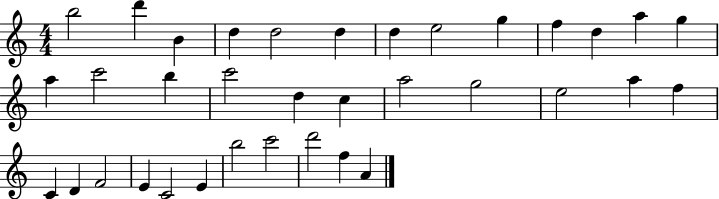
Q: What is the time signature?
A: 4/4